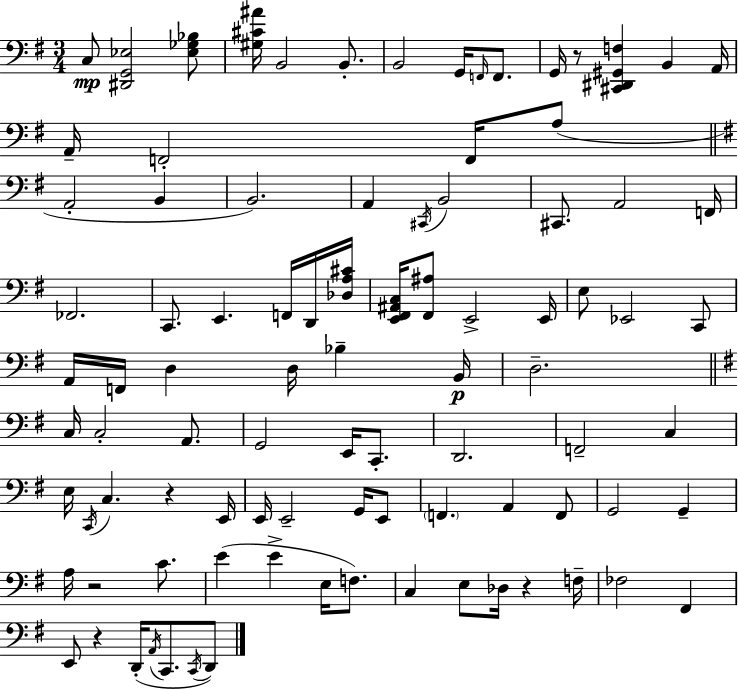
C3/e [D#2,G2,Eb3]/h [Eb3,Gb3,Bb3]/e [G#3,C#4,A#4]/s B2/h B2/e. B2/h G2/s {F2/s} F2/e. G2/s R/e [C#2,D#2,G#2,F3]/q B2/q A2/s A2/s F2/h F2/s A3/e A2/h B2/q B2/h. A2/q {C#2/s} B2/h C#2/e. A2/h F2/s Fb2/h. C2/e. E2/q. F2/s D2/s [Db3,A3,C#4]/s [E2,F#2,A#2,C3]/s [F#2,A#3]/e E2/h E2/s E3/e Eb2/h C2/e A2/s F2/s D3/q D3/s Bb3/q B2/s D3/h. C3/s C3/h A2/e. G2/h E2/s C2/e. D2/h. F2/h C3/q E3/s {C2/s} C3/q. R/q E2/s E2/s E2/h G2/s E2/e F2/q. A2/q F2/e G2/h G2/q A3/s R/h C4/e. E4/q E4/q E3/s F3/e. C3/q E3/e Db3/s R/q F3/s Fb3/h F#2/q E2/e R/q D2/s {A2/s} C2/e. {C2/s} D2/e